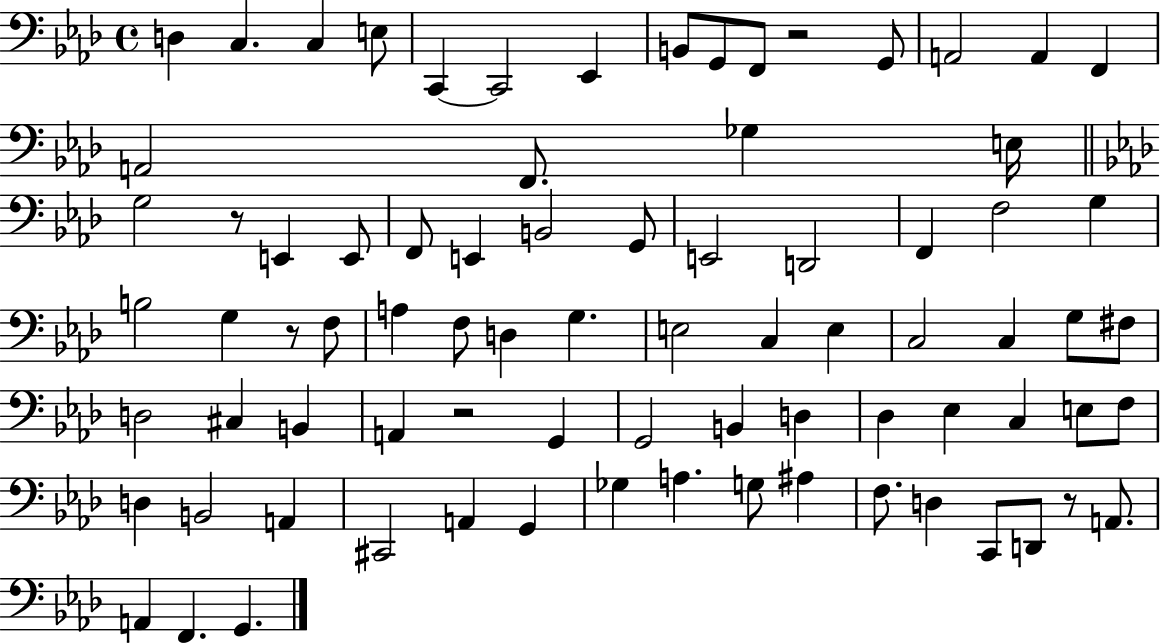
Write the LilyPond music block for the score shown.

{
  \clef bass
  \time 4/4
  \defaultTimeSignature
  \key aes \major
  d4 c4. c4 e8 | c,4~ c,2 ees,4 | b,8 g,8 f,8 r2 g,8 | a,2 a,4 f,4 | \break a,2 f,8. ges4 e16 | \bar "||" \break \key aes \major g2 r8 e,4 e,8 | f,8 e,4 b,2 g,8 | e,2 d,2 | f,4 f2 g4 | \break b2 g4 r8 f8 | a4 f8 d4 g4. | e2 c4 e4 | c2 c4 g8 fis8 | \break d2 cis4 b,4 | a,4 r2 g,4 | g,2 b,4 d4 | des4 ees4 c4 e8 f8 | \break d4 b,2 a,4 | cis,2 a,4 g,4 | ges4 a4. g8 ais4 | f8. d4 c,8 d,8 r8 a,8. | \break a,4 f,4. g,4. | \bar "|."
}